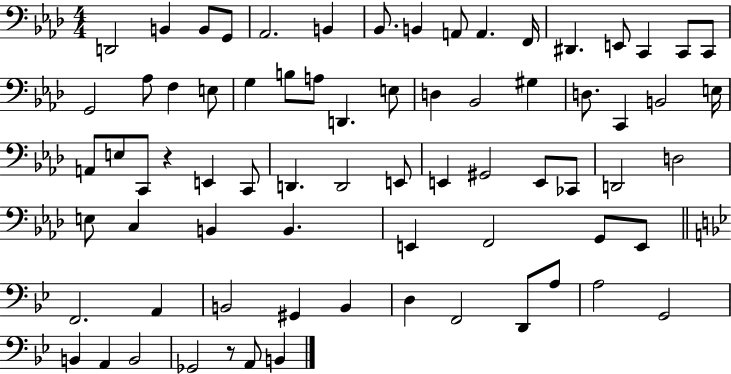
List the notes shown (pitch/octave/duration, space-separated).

D2/h B2/q B2/e G2/e Ab2/h. B2/q Bb2/e. B2/q A2/e A2/q. F2/s D#2/q. E2/e C2/q C2/e C2/e G2/h Ab3/e F3/q E3/e G3/q B3/e A3/e D2/q. E3/e D3/q Bb2/h G#3/q D3/e. C2/q B2/h E3/s A2/e E3/e C2/e R/q E2/q C2/e D2/q. D2/h E2/e E2/q G#2/h E2/e Cb2/e D2/h D3/h E3/e C3/q B2/q B2/q. E2/q F2/h G2/e E2/e F2/h. A2/q B2/h G#2/q B2/q D3/q F2/h D2/e A3/e A3/h G2/h B2/q A2/q B2/h Gb2/h R/e A2/e B2/q